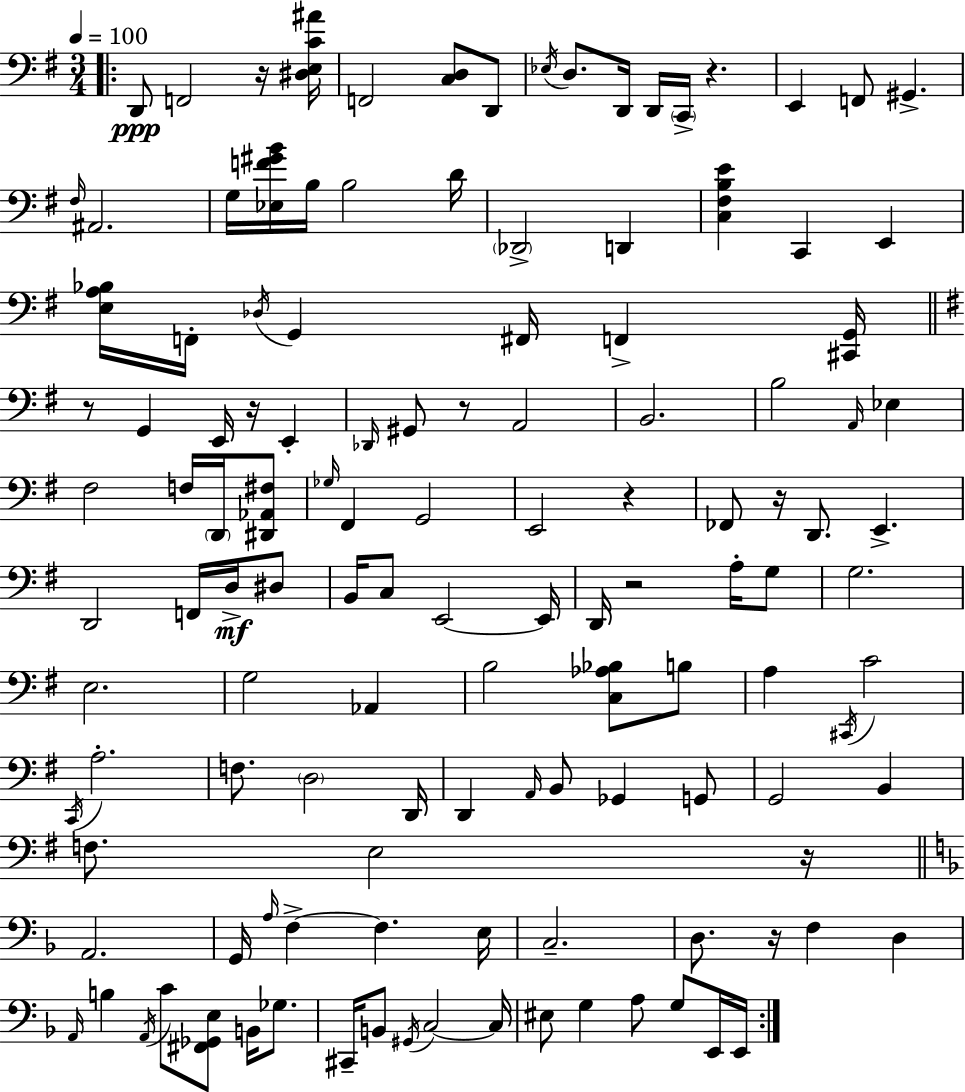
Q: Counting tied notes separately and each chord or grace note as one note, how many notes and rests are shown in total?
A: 127